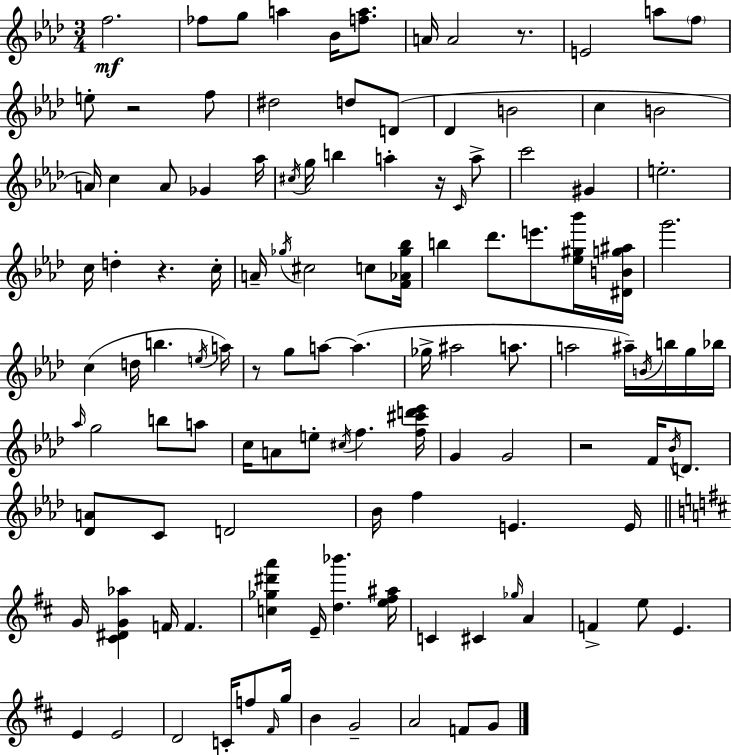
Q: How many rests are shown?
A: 6